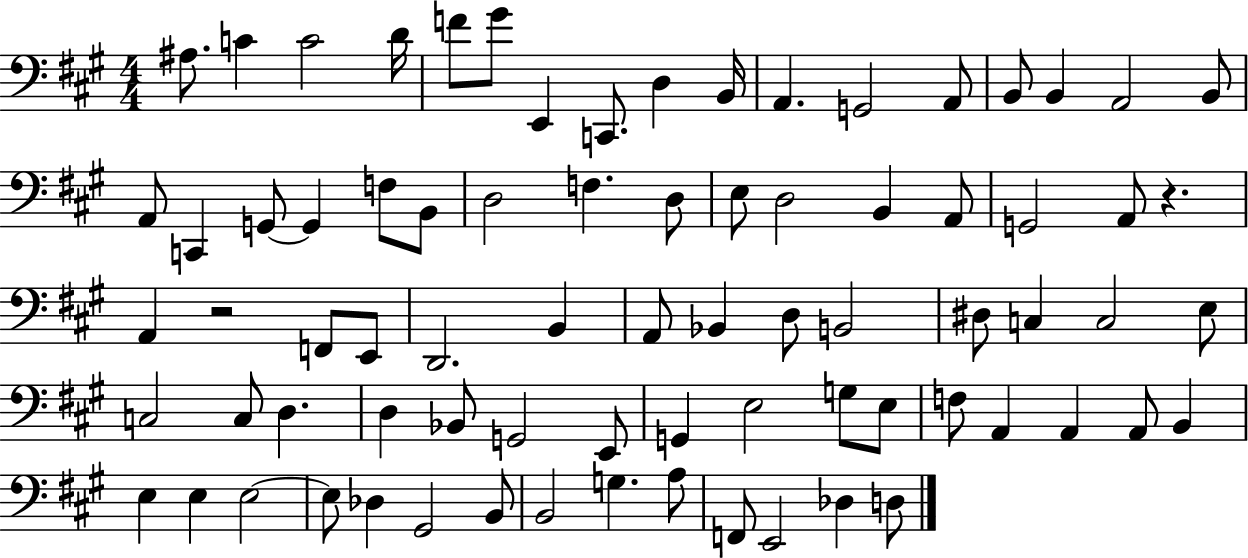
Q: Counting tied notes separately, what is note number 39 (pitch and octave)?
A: Bb2